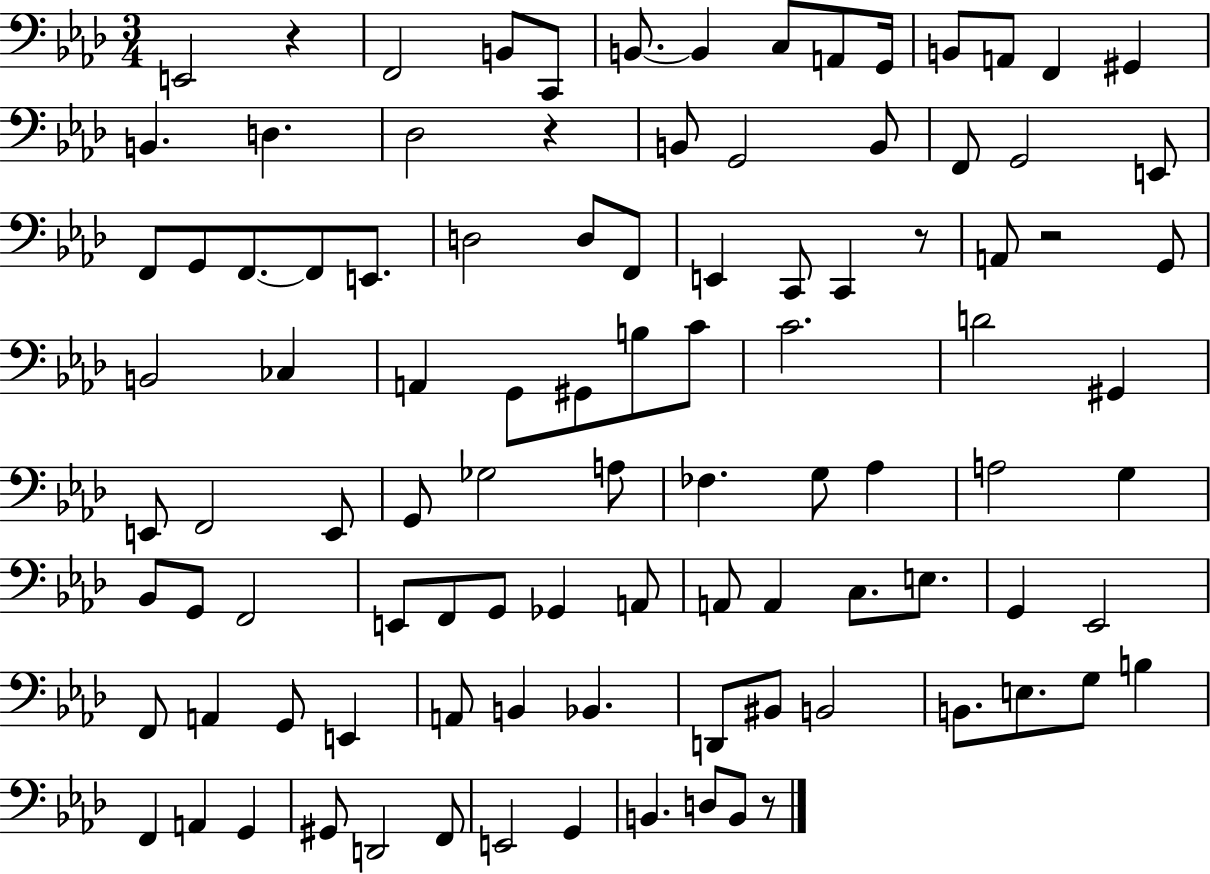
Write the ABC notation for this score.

X:1
T:
M:3/4
L:1/8
K:Ab clef=bass
=E,,4 z2 | F,,4 =B,, C,, | =B,,3/2- =B,,2 C, =A,, G,,/2 | =B,, =A,, F,,2 ^G,,2 |
=B,,3 =D,3 | D,4 z2 | =B,, G,,4 =B,, | F,, G,,4 =E,, |
F,, G,, F,,3/2- F,, =E,,3/2 | =D,4 =D, F,, | =E,,2 C,, C,,2 z | =A,, z4 G,, |
=B,,4 _C,2 | =A,,2 G,, ^G,, =B, C | C6 | =D4 ^G,,2 |
=E,, F,,4 =E,, | G,, _G,4 =A, | _F,3 G, A,2 | =A,4 G,2 |
B,, G,, F,,4 | =E,, F,, G,, _G,,2 =A,, | =A,, =A,,2 C,3/2 =E,3/2 | G,,2 E,,4 |
F,, =A,,2 G,, =E,,2 | =A,, =B,,2 _B,,3 | =D,, ^B,, =B,,4 | =B,,3/2 =E,3/2 G, =B,2 |
F,,2 =A,,2 G,,2 | ^G,, =D,,4 F,, | =E,,4 G,,2 | =B,,3 =D, =B,, z |]